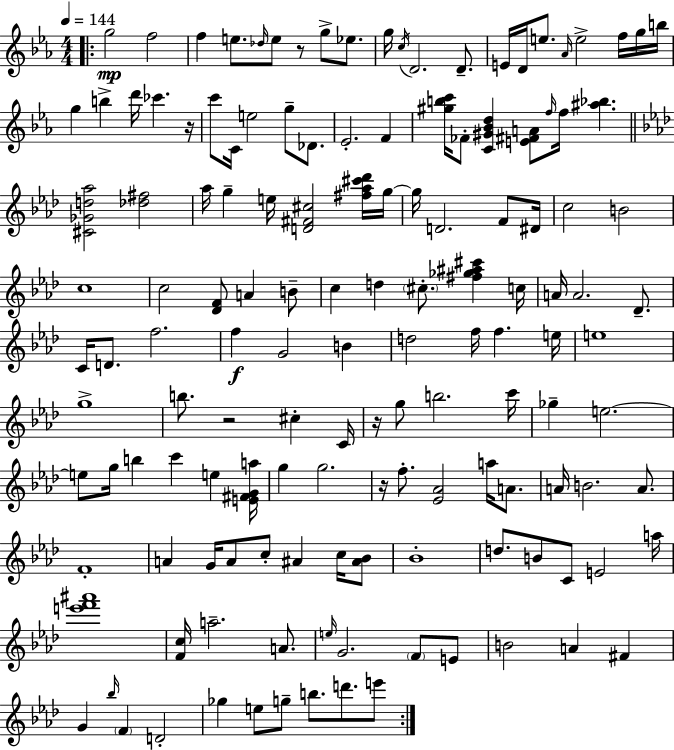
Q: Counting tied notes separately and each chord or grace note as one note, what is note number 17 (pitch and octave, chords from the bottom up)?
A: E5